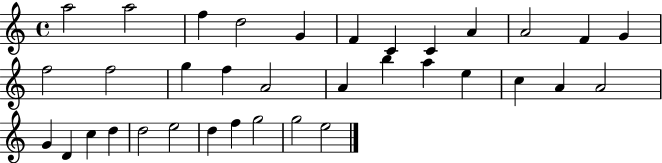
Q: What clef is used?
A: treble